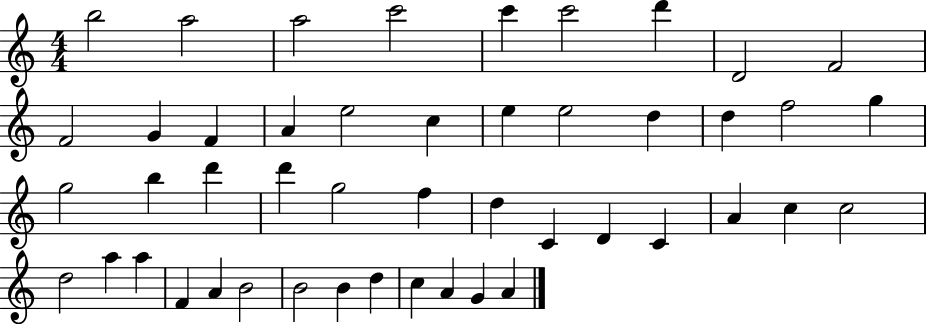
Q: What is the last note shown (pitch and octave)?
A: A4